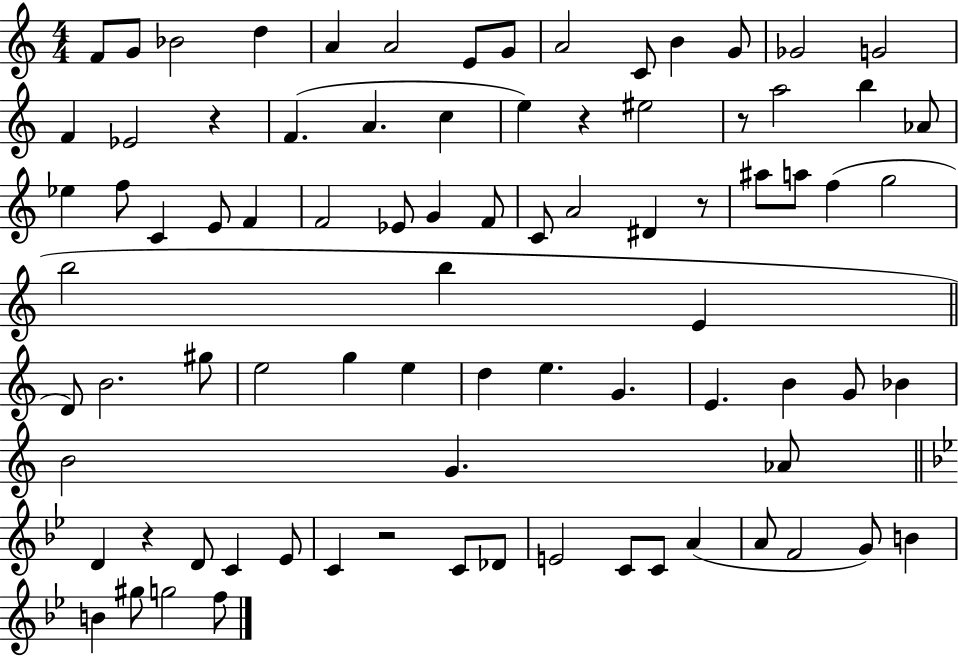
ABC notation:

X:1
T:
M:4/4
L:1/8
K:C
F G _B4 d2 | A2 A4 E G | A4 C B2 G | _G4 =G4 |
F2 _E4 z2 | (F3 A3 c2 | e2) z2 ^e4 | z a4 b2 _A |
_e2 f C2 =E F2 | F4 _E G2 F | C A4 ^D2 z | ^a =a (f2 g4 |
b4 b2 E2 ||
K:C
D) B6 ^g | e4 g2 e2 | d2 e3 G3 | E3 B2 G _B2 |
B4 G3 _A ||
K:Bb
D2 z2 D C2 E | C2 z4 C _D | =E4 C C (A2 | A F4 G) =B2 |
=B2 ^g =g4 f |]